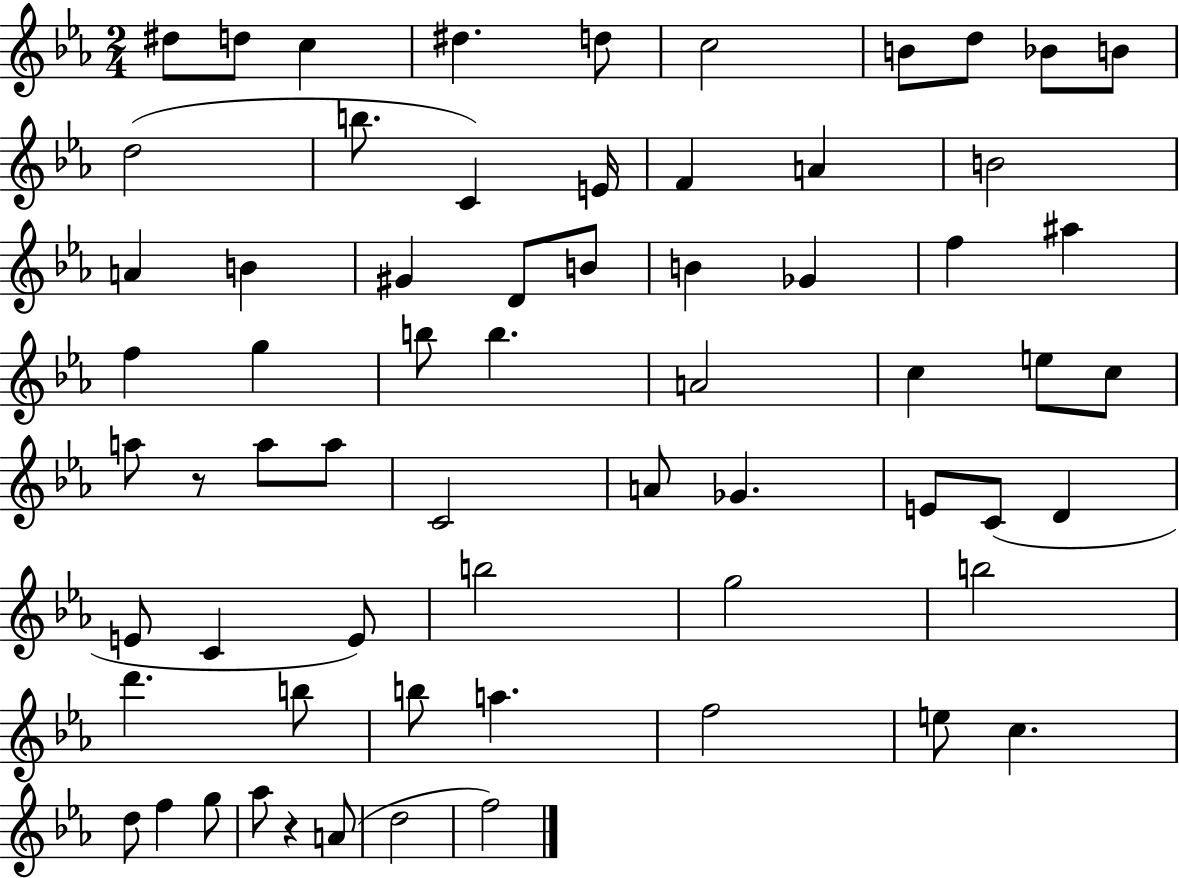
X:1
T:
M:2/4
L:1/8
K:Eb
^d =d c2 | ^d3 =d | c4 | =B d _B =B |
(d4 | =b3/2 C2) =E/2 | F2 =A2 | =B4 |
=A2 =B2 | ^G2 D =B | =B2 _G2 | f2 ^a2 |
f2 g2 | =b =b3 | =A4 | c2 =e c |
=a z =a =a | C4 | =A _G3 | =E (C D2 |
=E C2 =E) | =b4 | g4 | =b4 |
d'3 =b | =b =a3 | f4 | =e c3 |
d f2 g | a z2 (=A | d4 | f4) |]